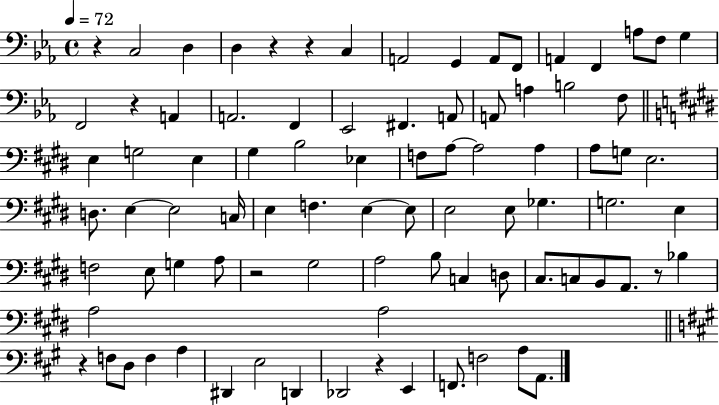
R/q C3/h D3/q D3/q R/q R/q C3/q A2/h G2/q A2/e F2/e A2/q F2/q A3/e F3/e G3/q F2/h R/q A2/q A2/h. F2/q Eb2/h F#2/q. A2/e A2/e A3/q B3/h F3/e E3/q G3/h E3/q G#3/q B3/h Eb3/q F3/e A3/e A3/h A3/q A3/e G3/e E3/h. D3/e. E3/q E3/h C3/s E3/q F3/q. E3/q E3/e E3/h E3/e Gb3/q. G3/h. E3/q F3/h E3/e G3/q A3/e R/h G#3/h A3/h B3/e C3/q D3/e C#3/e. C3/e B2/e A2/e. R/e Bb3/q A3/h A3/h R/q F3/e D3/e F3/q A3/q D#2/q E3/h D2/q Db2/h R/q E2/q F2/e. F3/h A3/e A2/e.